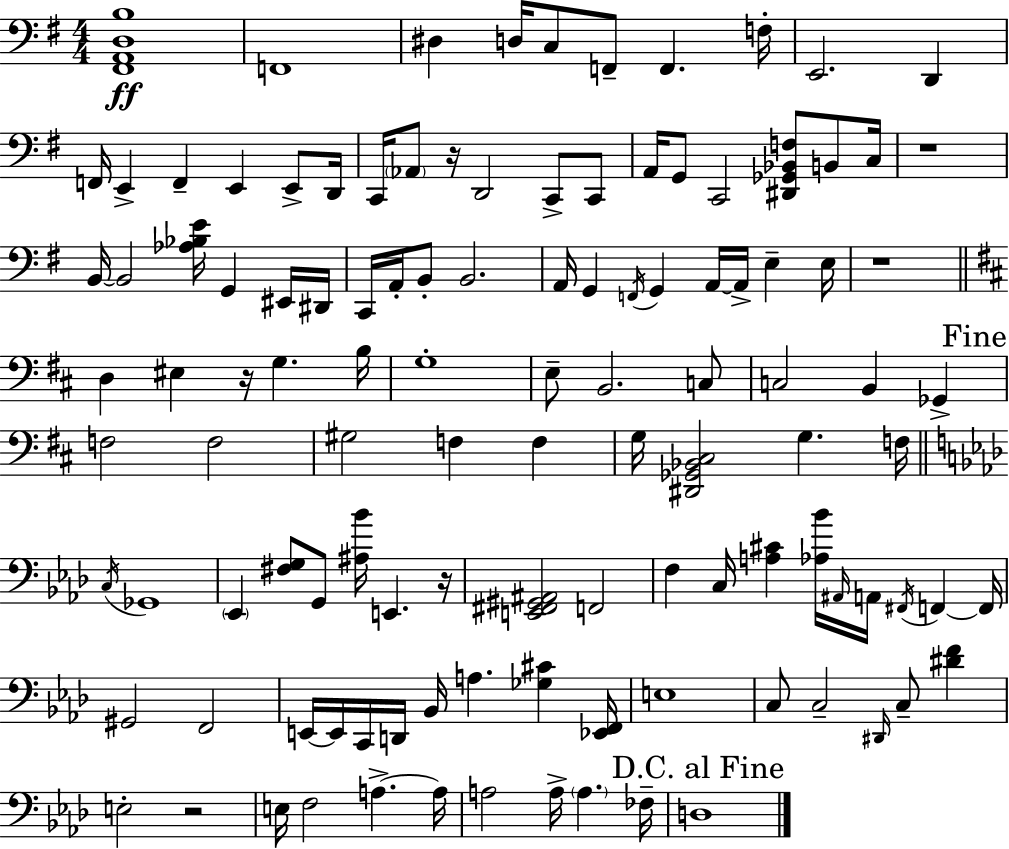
[F#2,A2,D3,B3]/w F2/w D#3/q D3/s C3/e F2/e F2/q. F3/s E2/h. D2/q F2/s E2/q F2/q E2/q E2/e D2/s C2/s Ab2/e R/s D2/h C2/e C2/e A2/s G2/e C2/h [D#2,Gb2,Bb2,F3]/e B2/e C3/s R/w B2/s B2/h [Ab3,Bb3,E4]/s G2/q E#2/s D#2/s C2/s A2/s B2/e B2/h. A2/s G2/q {F2/s} G2/q A2/s A2/s E3/q E3/s R/w D3/q E#3/q R/s G3/q. B3/s G3/w E3/e B2/h. C3/e C3/h B2/q Gb2/q F3/h F3/h G#3/h F3/q F3/q G3/s [D#2,Gb2,Bb2,C#3]/h G3/q. F3/s {C3/s} Gb2/w Eb2/q [F#3,G3]/e G2/e [A#3,Bb4]/s E2/q. R/s [E2,F#2,G#2,A#2]/h F2/h F3/q C3/s [A3,C#4]/q [Ab3,Bb4]/s {A#2/s} A2/s {F#2/s} F2/q F2/s G#2/h F2/h E2/s E2/s C2/s D2/s Bb2/s A3/q. [Gb3,C#4]/q [Eb2,F2]/s E3/w C3/e C3/h {D#2/s} C3/e [D#4,F4]/q E3/h R/h E3/s F3/h A3/q. A3/s A3/h A3/s A3/q. Fb3/s D3/w